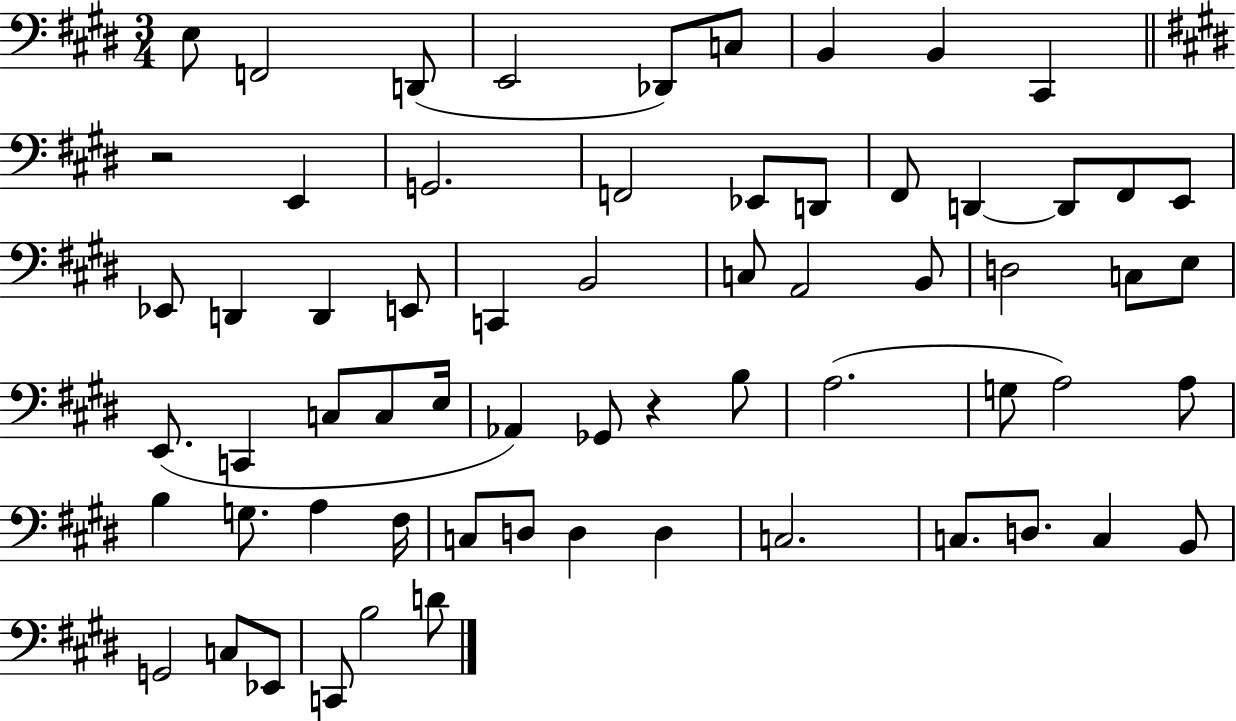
{
  \clef bass
  \numericTimeSignature
  \time 3/4
  \key e \major
  e8 f,2 d,8( | e,2 des,8) c8 | b,4 b,4 cis,4 | \bar "||" \break \key e \major r2 e,4 | g,2. | f,2 ees,8 d,8 | fis,8 d,4~ d,8 fis,8 e,8 | \break ees,8 d,4 d,4 e,8 | c,4 b,2 | c8 a,2 b,8 | d2 c8 e8 | \break e,8.( c,4 c8 c8 e16 | aes,4) ges,8 r4 b8 | a2.( | g8 a2) a8 | \break b4 g8. a4 fis16 | c8 d8 d4 d4 | c2. | c8. d8. c4 b,8 | \break g,2 c8 ees,8 | c,8 b2 d'8 | \bar "|."
}